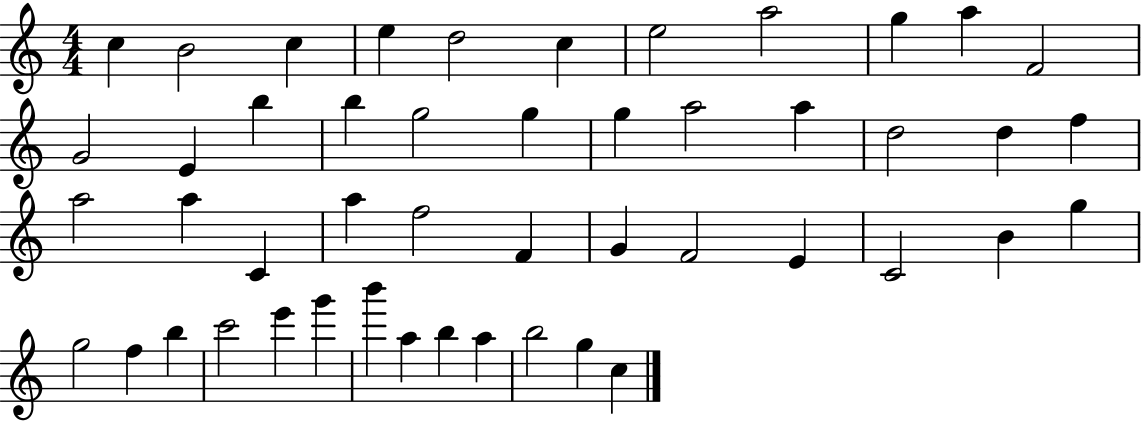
{
  \clef treble
  \numericTimeSignature
  \time 4/4
  \key c \major
  c''4 b'2 c''4 | e''4 d''2 c''4 | e''2 a''2 | g''4 a''4 f'2 | \break g'2 e'4 b''4 | b''4 g''2 g''4 | g''4 a''2 a''4 | d''2 d''4 f''4 | \break a''2 a''4 c'4 | a''4 f''2 f'4 | g'4 f'2 e'4 | c'2 b'4 g''4 | \break g''2 f''4 b''4 | c'''2 e'''4 g'''4 | b'''4 a''4 b''4 a''4 | b''2 g''4 c''4 | \break \bar "|."
}